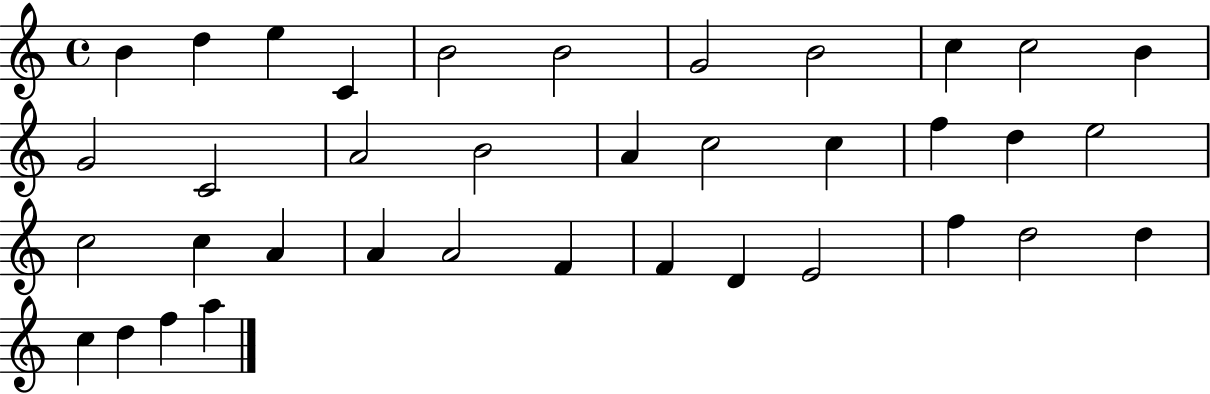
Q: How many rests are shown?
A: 0